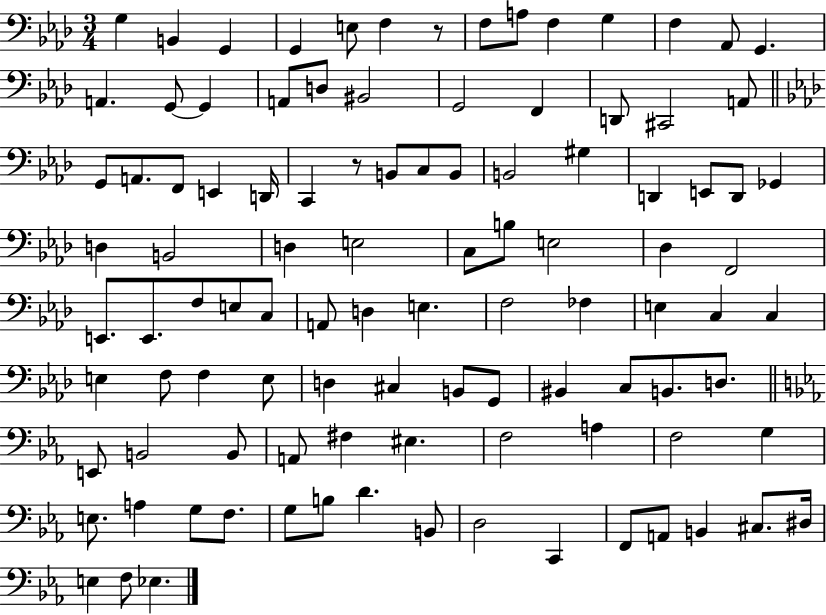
G3/q B2/q G2/q G2/q E3/e F3/q R/e F3/e A3/e F3/q G3/q F3/q Ab2/e G2/q. A2/q. G2/e G2/q A2/e D3/e B#2/h G2/h F2/q D2/e C#2/h A2/e G2/e A2/e. F2/e E2/q D2/s C2/q R/e B2/e C3/e B2/e B2/h G#3/q D2/q E2/e D2/e Gb2/q D3/q B2/h D3/q E3/h C3/e B3/e E3/h Db3/q F2/h E2/e. E2/e. F3/e E3/e C3/e A2/e D3/q E3/q. F3/h Fb3/q E3/q C3/q C3/q E3/q F3/e F3/q E3/e D3/q C#3/q B2/e G2/e B#2/q C3/e B2/e. D3/e. E2/e B2/h B2/e A2/e F#3/q E#3/q. F3/h A3/q F3/h G3/q E3/e. A3/q G3/e F3/e. G3/e B3/e D4/q. B2/e D3/h C2/q F2/e A2/e B2/q C#3/e. D#3/s E3/q F3/e Eb3/q.